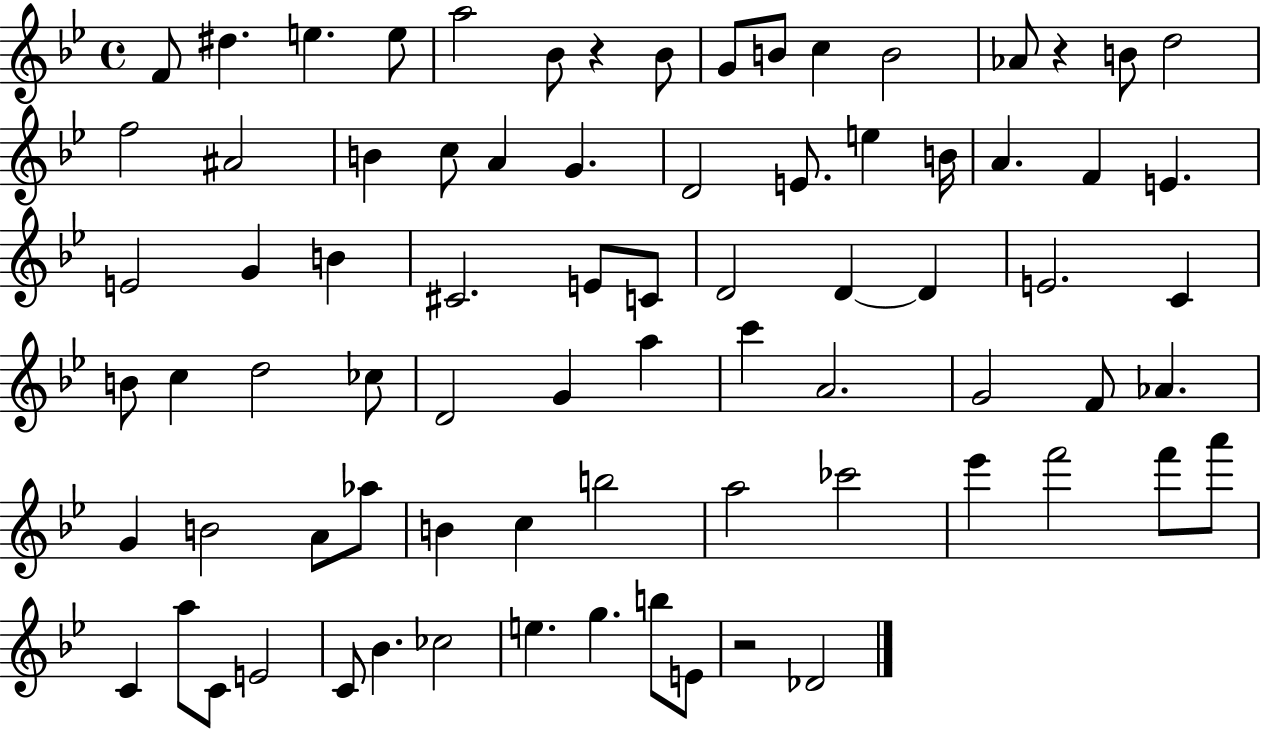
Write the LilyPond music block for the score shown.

{
  \clef treble
  \time 4/4
  \defaultTimeSignature
  \key bes \major
  f'8 dis''4. e''4. e''8 | a''2 bes'8 r4 bes'8 | g'8 b'8 c''4 b'2 | aes'8 r4 b'8 d''2 | \break f''2 ais'2 | b'4 c''8 a'4 g'4. | d'2 e'8. e''4 b'16 | a'4. f'4 e'4. | \break e'2 g'4 b'4 | cis'2. e'8 c'8 | d'2 d'4~ d'4 | e'2. c'4 | \break b'8 c''4 d''2 ces''8 | d'2 g'4 a''4 | c'''4 a'2. | g'2 f'8 aes'4. | \break g'4 b'2 a'8 aes''8 | b'4 c''4 b''2 | a''2 ces'''2 | ees'''4 f'''2 f'''8 a'''8 | \break c'4 a''8 c'8 e'2 | c'8 bes'4. ces''2 | e''4. g''4. b''8 e'8 | r2 des'2 | \break \bar "|."
}